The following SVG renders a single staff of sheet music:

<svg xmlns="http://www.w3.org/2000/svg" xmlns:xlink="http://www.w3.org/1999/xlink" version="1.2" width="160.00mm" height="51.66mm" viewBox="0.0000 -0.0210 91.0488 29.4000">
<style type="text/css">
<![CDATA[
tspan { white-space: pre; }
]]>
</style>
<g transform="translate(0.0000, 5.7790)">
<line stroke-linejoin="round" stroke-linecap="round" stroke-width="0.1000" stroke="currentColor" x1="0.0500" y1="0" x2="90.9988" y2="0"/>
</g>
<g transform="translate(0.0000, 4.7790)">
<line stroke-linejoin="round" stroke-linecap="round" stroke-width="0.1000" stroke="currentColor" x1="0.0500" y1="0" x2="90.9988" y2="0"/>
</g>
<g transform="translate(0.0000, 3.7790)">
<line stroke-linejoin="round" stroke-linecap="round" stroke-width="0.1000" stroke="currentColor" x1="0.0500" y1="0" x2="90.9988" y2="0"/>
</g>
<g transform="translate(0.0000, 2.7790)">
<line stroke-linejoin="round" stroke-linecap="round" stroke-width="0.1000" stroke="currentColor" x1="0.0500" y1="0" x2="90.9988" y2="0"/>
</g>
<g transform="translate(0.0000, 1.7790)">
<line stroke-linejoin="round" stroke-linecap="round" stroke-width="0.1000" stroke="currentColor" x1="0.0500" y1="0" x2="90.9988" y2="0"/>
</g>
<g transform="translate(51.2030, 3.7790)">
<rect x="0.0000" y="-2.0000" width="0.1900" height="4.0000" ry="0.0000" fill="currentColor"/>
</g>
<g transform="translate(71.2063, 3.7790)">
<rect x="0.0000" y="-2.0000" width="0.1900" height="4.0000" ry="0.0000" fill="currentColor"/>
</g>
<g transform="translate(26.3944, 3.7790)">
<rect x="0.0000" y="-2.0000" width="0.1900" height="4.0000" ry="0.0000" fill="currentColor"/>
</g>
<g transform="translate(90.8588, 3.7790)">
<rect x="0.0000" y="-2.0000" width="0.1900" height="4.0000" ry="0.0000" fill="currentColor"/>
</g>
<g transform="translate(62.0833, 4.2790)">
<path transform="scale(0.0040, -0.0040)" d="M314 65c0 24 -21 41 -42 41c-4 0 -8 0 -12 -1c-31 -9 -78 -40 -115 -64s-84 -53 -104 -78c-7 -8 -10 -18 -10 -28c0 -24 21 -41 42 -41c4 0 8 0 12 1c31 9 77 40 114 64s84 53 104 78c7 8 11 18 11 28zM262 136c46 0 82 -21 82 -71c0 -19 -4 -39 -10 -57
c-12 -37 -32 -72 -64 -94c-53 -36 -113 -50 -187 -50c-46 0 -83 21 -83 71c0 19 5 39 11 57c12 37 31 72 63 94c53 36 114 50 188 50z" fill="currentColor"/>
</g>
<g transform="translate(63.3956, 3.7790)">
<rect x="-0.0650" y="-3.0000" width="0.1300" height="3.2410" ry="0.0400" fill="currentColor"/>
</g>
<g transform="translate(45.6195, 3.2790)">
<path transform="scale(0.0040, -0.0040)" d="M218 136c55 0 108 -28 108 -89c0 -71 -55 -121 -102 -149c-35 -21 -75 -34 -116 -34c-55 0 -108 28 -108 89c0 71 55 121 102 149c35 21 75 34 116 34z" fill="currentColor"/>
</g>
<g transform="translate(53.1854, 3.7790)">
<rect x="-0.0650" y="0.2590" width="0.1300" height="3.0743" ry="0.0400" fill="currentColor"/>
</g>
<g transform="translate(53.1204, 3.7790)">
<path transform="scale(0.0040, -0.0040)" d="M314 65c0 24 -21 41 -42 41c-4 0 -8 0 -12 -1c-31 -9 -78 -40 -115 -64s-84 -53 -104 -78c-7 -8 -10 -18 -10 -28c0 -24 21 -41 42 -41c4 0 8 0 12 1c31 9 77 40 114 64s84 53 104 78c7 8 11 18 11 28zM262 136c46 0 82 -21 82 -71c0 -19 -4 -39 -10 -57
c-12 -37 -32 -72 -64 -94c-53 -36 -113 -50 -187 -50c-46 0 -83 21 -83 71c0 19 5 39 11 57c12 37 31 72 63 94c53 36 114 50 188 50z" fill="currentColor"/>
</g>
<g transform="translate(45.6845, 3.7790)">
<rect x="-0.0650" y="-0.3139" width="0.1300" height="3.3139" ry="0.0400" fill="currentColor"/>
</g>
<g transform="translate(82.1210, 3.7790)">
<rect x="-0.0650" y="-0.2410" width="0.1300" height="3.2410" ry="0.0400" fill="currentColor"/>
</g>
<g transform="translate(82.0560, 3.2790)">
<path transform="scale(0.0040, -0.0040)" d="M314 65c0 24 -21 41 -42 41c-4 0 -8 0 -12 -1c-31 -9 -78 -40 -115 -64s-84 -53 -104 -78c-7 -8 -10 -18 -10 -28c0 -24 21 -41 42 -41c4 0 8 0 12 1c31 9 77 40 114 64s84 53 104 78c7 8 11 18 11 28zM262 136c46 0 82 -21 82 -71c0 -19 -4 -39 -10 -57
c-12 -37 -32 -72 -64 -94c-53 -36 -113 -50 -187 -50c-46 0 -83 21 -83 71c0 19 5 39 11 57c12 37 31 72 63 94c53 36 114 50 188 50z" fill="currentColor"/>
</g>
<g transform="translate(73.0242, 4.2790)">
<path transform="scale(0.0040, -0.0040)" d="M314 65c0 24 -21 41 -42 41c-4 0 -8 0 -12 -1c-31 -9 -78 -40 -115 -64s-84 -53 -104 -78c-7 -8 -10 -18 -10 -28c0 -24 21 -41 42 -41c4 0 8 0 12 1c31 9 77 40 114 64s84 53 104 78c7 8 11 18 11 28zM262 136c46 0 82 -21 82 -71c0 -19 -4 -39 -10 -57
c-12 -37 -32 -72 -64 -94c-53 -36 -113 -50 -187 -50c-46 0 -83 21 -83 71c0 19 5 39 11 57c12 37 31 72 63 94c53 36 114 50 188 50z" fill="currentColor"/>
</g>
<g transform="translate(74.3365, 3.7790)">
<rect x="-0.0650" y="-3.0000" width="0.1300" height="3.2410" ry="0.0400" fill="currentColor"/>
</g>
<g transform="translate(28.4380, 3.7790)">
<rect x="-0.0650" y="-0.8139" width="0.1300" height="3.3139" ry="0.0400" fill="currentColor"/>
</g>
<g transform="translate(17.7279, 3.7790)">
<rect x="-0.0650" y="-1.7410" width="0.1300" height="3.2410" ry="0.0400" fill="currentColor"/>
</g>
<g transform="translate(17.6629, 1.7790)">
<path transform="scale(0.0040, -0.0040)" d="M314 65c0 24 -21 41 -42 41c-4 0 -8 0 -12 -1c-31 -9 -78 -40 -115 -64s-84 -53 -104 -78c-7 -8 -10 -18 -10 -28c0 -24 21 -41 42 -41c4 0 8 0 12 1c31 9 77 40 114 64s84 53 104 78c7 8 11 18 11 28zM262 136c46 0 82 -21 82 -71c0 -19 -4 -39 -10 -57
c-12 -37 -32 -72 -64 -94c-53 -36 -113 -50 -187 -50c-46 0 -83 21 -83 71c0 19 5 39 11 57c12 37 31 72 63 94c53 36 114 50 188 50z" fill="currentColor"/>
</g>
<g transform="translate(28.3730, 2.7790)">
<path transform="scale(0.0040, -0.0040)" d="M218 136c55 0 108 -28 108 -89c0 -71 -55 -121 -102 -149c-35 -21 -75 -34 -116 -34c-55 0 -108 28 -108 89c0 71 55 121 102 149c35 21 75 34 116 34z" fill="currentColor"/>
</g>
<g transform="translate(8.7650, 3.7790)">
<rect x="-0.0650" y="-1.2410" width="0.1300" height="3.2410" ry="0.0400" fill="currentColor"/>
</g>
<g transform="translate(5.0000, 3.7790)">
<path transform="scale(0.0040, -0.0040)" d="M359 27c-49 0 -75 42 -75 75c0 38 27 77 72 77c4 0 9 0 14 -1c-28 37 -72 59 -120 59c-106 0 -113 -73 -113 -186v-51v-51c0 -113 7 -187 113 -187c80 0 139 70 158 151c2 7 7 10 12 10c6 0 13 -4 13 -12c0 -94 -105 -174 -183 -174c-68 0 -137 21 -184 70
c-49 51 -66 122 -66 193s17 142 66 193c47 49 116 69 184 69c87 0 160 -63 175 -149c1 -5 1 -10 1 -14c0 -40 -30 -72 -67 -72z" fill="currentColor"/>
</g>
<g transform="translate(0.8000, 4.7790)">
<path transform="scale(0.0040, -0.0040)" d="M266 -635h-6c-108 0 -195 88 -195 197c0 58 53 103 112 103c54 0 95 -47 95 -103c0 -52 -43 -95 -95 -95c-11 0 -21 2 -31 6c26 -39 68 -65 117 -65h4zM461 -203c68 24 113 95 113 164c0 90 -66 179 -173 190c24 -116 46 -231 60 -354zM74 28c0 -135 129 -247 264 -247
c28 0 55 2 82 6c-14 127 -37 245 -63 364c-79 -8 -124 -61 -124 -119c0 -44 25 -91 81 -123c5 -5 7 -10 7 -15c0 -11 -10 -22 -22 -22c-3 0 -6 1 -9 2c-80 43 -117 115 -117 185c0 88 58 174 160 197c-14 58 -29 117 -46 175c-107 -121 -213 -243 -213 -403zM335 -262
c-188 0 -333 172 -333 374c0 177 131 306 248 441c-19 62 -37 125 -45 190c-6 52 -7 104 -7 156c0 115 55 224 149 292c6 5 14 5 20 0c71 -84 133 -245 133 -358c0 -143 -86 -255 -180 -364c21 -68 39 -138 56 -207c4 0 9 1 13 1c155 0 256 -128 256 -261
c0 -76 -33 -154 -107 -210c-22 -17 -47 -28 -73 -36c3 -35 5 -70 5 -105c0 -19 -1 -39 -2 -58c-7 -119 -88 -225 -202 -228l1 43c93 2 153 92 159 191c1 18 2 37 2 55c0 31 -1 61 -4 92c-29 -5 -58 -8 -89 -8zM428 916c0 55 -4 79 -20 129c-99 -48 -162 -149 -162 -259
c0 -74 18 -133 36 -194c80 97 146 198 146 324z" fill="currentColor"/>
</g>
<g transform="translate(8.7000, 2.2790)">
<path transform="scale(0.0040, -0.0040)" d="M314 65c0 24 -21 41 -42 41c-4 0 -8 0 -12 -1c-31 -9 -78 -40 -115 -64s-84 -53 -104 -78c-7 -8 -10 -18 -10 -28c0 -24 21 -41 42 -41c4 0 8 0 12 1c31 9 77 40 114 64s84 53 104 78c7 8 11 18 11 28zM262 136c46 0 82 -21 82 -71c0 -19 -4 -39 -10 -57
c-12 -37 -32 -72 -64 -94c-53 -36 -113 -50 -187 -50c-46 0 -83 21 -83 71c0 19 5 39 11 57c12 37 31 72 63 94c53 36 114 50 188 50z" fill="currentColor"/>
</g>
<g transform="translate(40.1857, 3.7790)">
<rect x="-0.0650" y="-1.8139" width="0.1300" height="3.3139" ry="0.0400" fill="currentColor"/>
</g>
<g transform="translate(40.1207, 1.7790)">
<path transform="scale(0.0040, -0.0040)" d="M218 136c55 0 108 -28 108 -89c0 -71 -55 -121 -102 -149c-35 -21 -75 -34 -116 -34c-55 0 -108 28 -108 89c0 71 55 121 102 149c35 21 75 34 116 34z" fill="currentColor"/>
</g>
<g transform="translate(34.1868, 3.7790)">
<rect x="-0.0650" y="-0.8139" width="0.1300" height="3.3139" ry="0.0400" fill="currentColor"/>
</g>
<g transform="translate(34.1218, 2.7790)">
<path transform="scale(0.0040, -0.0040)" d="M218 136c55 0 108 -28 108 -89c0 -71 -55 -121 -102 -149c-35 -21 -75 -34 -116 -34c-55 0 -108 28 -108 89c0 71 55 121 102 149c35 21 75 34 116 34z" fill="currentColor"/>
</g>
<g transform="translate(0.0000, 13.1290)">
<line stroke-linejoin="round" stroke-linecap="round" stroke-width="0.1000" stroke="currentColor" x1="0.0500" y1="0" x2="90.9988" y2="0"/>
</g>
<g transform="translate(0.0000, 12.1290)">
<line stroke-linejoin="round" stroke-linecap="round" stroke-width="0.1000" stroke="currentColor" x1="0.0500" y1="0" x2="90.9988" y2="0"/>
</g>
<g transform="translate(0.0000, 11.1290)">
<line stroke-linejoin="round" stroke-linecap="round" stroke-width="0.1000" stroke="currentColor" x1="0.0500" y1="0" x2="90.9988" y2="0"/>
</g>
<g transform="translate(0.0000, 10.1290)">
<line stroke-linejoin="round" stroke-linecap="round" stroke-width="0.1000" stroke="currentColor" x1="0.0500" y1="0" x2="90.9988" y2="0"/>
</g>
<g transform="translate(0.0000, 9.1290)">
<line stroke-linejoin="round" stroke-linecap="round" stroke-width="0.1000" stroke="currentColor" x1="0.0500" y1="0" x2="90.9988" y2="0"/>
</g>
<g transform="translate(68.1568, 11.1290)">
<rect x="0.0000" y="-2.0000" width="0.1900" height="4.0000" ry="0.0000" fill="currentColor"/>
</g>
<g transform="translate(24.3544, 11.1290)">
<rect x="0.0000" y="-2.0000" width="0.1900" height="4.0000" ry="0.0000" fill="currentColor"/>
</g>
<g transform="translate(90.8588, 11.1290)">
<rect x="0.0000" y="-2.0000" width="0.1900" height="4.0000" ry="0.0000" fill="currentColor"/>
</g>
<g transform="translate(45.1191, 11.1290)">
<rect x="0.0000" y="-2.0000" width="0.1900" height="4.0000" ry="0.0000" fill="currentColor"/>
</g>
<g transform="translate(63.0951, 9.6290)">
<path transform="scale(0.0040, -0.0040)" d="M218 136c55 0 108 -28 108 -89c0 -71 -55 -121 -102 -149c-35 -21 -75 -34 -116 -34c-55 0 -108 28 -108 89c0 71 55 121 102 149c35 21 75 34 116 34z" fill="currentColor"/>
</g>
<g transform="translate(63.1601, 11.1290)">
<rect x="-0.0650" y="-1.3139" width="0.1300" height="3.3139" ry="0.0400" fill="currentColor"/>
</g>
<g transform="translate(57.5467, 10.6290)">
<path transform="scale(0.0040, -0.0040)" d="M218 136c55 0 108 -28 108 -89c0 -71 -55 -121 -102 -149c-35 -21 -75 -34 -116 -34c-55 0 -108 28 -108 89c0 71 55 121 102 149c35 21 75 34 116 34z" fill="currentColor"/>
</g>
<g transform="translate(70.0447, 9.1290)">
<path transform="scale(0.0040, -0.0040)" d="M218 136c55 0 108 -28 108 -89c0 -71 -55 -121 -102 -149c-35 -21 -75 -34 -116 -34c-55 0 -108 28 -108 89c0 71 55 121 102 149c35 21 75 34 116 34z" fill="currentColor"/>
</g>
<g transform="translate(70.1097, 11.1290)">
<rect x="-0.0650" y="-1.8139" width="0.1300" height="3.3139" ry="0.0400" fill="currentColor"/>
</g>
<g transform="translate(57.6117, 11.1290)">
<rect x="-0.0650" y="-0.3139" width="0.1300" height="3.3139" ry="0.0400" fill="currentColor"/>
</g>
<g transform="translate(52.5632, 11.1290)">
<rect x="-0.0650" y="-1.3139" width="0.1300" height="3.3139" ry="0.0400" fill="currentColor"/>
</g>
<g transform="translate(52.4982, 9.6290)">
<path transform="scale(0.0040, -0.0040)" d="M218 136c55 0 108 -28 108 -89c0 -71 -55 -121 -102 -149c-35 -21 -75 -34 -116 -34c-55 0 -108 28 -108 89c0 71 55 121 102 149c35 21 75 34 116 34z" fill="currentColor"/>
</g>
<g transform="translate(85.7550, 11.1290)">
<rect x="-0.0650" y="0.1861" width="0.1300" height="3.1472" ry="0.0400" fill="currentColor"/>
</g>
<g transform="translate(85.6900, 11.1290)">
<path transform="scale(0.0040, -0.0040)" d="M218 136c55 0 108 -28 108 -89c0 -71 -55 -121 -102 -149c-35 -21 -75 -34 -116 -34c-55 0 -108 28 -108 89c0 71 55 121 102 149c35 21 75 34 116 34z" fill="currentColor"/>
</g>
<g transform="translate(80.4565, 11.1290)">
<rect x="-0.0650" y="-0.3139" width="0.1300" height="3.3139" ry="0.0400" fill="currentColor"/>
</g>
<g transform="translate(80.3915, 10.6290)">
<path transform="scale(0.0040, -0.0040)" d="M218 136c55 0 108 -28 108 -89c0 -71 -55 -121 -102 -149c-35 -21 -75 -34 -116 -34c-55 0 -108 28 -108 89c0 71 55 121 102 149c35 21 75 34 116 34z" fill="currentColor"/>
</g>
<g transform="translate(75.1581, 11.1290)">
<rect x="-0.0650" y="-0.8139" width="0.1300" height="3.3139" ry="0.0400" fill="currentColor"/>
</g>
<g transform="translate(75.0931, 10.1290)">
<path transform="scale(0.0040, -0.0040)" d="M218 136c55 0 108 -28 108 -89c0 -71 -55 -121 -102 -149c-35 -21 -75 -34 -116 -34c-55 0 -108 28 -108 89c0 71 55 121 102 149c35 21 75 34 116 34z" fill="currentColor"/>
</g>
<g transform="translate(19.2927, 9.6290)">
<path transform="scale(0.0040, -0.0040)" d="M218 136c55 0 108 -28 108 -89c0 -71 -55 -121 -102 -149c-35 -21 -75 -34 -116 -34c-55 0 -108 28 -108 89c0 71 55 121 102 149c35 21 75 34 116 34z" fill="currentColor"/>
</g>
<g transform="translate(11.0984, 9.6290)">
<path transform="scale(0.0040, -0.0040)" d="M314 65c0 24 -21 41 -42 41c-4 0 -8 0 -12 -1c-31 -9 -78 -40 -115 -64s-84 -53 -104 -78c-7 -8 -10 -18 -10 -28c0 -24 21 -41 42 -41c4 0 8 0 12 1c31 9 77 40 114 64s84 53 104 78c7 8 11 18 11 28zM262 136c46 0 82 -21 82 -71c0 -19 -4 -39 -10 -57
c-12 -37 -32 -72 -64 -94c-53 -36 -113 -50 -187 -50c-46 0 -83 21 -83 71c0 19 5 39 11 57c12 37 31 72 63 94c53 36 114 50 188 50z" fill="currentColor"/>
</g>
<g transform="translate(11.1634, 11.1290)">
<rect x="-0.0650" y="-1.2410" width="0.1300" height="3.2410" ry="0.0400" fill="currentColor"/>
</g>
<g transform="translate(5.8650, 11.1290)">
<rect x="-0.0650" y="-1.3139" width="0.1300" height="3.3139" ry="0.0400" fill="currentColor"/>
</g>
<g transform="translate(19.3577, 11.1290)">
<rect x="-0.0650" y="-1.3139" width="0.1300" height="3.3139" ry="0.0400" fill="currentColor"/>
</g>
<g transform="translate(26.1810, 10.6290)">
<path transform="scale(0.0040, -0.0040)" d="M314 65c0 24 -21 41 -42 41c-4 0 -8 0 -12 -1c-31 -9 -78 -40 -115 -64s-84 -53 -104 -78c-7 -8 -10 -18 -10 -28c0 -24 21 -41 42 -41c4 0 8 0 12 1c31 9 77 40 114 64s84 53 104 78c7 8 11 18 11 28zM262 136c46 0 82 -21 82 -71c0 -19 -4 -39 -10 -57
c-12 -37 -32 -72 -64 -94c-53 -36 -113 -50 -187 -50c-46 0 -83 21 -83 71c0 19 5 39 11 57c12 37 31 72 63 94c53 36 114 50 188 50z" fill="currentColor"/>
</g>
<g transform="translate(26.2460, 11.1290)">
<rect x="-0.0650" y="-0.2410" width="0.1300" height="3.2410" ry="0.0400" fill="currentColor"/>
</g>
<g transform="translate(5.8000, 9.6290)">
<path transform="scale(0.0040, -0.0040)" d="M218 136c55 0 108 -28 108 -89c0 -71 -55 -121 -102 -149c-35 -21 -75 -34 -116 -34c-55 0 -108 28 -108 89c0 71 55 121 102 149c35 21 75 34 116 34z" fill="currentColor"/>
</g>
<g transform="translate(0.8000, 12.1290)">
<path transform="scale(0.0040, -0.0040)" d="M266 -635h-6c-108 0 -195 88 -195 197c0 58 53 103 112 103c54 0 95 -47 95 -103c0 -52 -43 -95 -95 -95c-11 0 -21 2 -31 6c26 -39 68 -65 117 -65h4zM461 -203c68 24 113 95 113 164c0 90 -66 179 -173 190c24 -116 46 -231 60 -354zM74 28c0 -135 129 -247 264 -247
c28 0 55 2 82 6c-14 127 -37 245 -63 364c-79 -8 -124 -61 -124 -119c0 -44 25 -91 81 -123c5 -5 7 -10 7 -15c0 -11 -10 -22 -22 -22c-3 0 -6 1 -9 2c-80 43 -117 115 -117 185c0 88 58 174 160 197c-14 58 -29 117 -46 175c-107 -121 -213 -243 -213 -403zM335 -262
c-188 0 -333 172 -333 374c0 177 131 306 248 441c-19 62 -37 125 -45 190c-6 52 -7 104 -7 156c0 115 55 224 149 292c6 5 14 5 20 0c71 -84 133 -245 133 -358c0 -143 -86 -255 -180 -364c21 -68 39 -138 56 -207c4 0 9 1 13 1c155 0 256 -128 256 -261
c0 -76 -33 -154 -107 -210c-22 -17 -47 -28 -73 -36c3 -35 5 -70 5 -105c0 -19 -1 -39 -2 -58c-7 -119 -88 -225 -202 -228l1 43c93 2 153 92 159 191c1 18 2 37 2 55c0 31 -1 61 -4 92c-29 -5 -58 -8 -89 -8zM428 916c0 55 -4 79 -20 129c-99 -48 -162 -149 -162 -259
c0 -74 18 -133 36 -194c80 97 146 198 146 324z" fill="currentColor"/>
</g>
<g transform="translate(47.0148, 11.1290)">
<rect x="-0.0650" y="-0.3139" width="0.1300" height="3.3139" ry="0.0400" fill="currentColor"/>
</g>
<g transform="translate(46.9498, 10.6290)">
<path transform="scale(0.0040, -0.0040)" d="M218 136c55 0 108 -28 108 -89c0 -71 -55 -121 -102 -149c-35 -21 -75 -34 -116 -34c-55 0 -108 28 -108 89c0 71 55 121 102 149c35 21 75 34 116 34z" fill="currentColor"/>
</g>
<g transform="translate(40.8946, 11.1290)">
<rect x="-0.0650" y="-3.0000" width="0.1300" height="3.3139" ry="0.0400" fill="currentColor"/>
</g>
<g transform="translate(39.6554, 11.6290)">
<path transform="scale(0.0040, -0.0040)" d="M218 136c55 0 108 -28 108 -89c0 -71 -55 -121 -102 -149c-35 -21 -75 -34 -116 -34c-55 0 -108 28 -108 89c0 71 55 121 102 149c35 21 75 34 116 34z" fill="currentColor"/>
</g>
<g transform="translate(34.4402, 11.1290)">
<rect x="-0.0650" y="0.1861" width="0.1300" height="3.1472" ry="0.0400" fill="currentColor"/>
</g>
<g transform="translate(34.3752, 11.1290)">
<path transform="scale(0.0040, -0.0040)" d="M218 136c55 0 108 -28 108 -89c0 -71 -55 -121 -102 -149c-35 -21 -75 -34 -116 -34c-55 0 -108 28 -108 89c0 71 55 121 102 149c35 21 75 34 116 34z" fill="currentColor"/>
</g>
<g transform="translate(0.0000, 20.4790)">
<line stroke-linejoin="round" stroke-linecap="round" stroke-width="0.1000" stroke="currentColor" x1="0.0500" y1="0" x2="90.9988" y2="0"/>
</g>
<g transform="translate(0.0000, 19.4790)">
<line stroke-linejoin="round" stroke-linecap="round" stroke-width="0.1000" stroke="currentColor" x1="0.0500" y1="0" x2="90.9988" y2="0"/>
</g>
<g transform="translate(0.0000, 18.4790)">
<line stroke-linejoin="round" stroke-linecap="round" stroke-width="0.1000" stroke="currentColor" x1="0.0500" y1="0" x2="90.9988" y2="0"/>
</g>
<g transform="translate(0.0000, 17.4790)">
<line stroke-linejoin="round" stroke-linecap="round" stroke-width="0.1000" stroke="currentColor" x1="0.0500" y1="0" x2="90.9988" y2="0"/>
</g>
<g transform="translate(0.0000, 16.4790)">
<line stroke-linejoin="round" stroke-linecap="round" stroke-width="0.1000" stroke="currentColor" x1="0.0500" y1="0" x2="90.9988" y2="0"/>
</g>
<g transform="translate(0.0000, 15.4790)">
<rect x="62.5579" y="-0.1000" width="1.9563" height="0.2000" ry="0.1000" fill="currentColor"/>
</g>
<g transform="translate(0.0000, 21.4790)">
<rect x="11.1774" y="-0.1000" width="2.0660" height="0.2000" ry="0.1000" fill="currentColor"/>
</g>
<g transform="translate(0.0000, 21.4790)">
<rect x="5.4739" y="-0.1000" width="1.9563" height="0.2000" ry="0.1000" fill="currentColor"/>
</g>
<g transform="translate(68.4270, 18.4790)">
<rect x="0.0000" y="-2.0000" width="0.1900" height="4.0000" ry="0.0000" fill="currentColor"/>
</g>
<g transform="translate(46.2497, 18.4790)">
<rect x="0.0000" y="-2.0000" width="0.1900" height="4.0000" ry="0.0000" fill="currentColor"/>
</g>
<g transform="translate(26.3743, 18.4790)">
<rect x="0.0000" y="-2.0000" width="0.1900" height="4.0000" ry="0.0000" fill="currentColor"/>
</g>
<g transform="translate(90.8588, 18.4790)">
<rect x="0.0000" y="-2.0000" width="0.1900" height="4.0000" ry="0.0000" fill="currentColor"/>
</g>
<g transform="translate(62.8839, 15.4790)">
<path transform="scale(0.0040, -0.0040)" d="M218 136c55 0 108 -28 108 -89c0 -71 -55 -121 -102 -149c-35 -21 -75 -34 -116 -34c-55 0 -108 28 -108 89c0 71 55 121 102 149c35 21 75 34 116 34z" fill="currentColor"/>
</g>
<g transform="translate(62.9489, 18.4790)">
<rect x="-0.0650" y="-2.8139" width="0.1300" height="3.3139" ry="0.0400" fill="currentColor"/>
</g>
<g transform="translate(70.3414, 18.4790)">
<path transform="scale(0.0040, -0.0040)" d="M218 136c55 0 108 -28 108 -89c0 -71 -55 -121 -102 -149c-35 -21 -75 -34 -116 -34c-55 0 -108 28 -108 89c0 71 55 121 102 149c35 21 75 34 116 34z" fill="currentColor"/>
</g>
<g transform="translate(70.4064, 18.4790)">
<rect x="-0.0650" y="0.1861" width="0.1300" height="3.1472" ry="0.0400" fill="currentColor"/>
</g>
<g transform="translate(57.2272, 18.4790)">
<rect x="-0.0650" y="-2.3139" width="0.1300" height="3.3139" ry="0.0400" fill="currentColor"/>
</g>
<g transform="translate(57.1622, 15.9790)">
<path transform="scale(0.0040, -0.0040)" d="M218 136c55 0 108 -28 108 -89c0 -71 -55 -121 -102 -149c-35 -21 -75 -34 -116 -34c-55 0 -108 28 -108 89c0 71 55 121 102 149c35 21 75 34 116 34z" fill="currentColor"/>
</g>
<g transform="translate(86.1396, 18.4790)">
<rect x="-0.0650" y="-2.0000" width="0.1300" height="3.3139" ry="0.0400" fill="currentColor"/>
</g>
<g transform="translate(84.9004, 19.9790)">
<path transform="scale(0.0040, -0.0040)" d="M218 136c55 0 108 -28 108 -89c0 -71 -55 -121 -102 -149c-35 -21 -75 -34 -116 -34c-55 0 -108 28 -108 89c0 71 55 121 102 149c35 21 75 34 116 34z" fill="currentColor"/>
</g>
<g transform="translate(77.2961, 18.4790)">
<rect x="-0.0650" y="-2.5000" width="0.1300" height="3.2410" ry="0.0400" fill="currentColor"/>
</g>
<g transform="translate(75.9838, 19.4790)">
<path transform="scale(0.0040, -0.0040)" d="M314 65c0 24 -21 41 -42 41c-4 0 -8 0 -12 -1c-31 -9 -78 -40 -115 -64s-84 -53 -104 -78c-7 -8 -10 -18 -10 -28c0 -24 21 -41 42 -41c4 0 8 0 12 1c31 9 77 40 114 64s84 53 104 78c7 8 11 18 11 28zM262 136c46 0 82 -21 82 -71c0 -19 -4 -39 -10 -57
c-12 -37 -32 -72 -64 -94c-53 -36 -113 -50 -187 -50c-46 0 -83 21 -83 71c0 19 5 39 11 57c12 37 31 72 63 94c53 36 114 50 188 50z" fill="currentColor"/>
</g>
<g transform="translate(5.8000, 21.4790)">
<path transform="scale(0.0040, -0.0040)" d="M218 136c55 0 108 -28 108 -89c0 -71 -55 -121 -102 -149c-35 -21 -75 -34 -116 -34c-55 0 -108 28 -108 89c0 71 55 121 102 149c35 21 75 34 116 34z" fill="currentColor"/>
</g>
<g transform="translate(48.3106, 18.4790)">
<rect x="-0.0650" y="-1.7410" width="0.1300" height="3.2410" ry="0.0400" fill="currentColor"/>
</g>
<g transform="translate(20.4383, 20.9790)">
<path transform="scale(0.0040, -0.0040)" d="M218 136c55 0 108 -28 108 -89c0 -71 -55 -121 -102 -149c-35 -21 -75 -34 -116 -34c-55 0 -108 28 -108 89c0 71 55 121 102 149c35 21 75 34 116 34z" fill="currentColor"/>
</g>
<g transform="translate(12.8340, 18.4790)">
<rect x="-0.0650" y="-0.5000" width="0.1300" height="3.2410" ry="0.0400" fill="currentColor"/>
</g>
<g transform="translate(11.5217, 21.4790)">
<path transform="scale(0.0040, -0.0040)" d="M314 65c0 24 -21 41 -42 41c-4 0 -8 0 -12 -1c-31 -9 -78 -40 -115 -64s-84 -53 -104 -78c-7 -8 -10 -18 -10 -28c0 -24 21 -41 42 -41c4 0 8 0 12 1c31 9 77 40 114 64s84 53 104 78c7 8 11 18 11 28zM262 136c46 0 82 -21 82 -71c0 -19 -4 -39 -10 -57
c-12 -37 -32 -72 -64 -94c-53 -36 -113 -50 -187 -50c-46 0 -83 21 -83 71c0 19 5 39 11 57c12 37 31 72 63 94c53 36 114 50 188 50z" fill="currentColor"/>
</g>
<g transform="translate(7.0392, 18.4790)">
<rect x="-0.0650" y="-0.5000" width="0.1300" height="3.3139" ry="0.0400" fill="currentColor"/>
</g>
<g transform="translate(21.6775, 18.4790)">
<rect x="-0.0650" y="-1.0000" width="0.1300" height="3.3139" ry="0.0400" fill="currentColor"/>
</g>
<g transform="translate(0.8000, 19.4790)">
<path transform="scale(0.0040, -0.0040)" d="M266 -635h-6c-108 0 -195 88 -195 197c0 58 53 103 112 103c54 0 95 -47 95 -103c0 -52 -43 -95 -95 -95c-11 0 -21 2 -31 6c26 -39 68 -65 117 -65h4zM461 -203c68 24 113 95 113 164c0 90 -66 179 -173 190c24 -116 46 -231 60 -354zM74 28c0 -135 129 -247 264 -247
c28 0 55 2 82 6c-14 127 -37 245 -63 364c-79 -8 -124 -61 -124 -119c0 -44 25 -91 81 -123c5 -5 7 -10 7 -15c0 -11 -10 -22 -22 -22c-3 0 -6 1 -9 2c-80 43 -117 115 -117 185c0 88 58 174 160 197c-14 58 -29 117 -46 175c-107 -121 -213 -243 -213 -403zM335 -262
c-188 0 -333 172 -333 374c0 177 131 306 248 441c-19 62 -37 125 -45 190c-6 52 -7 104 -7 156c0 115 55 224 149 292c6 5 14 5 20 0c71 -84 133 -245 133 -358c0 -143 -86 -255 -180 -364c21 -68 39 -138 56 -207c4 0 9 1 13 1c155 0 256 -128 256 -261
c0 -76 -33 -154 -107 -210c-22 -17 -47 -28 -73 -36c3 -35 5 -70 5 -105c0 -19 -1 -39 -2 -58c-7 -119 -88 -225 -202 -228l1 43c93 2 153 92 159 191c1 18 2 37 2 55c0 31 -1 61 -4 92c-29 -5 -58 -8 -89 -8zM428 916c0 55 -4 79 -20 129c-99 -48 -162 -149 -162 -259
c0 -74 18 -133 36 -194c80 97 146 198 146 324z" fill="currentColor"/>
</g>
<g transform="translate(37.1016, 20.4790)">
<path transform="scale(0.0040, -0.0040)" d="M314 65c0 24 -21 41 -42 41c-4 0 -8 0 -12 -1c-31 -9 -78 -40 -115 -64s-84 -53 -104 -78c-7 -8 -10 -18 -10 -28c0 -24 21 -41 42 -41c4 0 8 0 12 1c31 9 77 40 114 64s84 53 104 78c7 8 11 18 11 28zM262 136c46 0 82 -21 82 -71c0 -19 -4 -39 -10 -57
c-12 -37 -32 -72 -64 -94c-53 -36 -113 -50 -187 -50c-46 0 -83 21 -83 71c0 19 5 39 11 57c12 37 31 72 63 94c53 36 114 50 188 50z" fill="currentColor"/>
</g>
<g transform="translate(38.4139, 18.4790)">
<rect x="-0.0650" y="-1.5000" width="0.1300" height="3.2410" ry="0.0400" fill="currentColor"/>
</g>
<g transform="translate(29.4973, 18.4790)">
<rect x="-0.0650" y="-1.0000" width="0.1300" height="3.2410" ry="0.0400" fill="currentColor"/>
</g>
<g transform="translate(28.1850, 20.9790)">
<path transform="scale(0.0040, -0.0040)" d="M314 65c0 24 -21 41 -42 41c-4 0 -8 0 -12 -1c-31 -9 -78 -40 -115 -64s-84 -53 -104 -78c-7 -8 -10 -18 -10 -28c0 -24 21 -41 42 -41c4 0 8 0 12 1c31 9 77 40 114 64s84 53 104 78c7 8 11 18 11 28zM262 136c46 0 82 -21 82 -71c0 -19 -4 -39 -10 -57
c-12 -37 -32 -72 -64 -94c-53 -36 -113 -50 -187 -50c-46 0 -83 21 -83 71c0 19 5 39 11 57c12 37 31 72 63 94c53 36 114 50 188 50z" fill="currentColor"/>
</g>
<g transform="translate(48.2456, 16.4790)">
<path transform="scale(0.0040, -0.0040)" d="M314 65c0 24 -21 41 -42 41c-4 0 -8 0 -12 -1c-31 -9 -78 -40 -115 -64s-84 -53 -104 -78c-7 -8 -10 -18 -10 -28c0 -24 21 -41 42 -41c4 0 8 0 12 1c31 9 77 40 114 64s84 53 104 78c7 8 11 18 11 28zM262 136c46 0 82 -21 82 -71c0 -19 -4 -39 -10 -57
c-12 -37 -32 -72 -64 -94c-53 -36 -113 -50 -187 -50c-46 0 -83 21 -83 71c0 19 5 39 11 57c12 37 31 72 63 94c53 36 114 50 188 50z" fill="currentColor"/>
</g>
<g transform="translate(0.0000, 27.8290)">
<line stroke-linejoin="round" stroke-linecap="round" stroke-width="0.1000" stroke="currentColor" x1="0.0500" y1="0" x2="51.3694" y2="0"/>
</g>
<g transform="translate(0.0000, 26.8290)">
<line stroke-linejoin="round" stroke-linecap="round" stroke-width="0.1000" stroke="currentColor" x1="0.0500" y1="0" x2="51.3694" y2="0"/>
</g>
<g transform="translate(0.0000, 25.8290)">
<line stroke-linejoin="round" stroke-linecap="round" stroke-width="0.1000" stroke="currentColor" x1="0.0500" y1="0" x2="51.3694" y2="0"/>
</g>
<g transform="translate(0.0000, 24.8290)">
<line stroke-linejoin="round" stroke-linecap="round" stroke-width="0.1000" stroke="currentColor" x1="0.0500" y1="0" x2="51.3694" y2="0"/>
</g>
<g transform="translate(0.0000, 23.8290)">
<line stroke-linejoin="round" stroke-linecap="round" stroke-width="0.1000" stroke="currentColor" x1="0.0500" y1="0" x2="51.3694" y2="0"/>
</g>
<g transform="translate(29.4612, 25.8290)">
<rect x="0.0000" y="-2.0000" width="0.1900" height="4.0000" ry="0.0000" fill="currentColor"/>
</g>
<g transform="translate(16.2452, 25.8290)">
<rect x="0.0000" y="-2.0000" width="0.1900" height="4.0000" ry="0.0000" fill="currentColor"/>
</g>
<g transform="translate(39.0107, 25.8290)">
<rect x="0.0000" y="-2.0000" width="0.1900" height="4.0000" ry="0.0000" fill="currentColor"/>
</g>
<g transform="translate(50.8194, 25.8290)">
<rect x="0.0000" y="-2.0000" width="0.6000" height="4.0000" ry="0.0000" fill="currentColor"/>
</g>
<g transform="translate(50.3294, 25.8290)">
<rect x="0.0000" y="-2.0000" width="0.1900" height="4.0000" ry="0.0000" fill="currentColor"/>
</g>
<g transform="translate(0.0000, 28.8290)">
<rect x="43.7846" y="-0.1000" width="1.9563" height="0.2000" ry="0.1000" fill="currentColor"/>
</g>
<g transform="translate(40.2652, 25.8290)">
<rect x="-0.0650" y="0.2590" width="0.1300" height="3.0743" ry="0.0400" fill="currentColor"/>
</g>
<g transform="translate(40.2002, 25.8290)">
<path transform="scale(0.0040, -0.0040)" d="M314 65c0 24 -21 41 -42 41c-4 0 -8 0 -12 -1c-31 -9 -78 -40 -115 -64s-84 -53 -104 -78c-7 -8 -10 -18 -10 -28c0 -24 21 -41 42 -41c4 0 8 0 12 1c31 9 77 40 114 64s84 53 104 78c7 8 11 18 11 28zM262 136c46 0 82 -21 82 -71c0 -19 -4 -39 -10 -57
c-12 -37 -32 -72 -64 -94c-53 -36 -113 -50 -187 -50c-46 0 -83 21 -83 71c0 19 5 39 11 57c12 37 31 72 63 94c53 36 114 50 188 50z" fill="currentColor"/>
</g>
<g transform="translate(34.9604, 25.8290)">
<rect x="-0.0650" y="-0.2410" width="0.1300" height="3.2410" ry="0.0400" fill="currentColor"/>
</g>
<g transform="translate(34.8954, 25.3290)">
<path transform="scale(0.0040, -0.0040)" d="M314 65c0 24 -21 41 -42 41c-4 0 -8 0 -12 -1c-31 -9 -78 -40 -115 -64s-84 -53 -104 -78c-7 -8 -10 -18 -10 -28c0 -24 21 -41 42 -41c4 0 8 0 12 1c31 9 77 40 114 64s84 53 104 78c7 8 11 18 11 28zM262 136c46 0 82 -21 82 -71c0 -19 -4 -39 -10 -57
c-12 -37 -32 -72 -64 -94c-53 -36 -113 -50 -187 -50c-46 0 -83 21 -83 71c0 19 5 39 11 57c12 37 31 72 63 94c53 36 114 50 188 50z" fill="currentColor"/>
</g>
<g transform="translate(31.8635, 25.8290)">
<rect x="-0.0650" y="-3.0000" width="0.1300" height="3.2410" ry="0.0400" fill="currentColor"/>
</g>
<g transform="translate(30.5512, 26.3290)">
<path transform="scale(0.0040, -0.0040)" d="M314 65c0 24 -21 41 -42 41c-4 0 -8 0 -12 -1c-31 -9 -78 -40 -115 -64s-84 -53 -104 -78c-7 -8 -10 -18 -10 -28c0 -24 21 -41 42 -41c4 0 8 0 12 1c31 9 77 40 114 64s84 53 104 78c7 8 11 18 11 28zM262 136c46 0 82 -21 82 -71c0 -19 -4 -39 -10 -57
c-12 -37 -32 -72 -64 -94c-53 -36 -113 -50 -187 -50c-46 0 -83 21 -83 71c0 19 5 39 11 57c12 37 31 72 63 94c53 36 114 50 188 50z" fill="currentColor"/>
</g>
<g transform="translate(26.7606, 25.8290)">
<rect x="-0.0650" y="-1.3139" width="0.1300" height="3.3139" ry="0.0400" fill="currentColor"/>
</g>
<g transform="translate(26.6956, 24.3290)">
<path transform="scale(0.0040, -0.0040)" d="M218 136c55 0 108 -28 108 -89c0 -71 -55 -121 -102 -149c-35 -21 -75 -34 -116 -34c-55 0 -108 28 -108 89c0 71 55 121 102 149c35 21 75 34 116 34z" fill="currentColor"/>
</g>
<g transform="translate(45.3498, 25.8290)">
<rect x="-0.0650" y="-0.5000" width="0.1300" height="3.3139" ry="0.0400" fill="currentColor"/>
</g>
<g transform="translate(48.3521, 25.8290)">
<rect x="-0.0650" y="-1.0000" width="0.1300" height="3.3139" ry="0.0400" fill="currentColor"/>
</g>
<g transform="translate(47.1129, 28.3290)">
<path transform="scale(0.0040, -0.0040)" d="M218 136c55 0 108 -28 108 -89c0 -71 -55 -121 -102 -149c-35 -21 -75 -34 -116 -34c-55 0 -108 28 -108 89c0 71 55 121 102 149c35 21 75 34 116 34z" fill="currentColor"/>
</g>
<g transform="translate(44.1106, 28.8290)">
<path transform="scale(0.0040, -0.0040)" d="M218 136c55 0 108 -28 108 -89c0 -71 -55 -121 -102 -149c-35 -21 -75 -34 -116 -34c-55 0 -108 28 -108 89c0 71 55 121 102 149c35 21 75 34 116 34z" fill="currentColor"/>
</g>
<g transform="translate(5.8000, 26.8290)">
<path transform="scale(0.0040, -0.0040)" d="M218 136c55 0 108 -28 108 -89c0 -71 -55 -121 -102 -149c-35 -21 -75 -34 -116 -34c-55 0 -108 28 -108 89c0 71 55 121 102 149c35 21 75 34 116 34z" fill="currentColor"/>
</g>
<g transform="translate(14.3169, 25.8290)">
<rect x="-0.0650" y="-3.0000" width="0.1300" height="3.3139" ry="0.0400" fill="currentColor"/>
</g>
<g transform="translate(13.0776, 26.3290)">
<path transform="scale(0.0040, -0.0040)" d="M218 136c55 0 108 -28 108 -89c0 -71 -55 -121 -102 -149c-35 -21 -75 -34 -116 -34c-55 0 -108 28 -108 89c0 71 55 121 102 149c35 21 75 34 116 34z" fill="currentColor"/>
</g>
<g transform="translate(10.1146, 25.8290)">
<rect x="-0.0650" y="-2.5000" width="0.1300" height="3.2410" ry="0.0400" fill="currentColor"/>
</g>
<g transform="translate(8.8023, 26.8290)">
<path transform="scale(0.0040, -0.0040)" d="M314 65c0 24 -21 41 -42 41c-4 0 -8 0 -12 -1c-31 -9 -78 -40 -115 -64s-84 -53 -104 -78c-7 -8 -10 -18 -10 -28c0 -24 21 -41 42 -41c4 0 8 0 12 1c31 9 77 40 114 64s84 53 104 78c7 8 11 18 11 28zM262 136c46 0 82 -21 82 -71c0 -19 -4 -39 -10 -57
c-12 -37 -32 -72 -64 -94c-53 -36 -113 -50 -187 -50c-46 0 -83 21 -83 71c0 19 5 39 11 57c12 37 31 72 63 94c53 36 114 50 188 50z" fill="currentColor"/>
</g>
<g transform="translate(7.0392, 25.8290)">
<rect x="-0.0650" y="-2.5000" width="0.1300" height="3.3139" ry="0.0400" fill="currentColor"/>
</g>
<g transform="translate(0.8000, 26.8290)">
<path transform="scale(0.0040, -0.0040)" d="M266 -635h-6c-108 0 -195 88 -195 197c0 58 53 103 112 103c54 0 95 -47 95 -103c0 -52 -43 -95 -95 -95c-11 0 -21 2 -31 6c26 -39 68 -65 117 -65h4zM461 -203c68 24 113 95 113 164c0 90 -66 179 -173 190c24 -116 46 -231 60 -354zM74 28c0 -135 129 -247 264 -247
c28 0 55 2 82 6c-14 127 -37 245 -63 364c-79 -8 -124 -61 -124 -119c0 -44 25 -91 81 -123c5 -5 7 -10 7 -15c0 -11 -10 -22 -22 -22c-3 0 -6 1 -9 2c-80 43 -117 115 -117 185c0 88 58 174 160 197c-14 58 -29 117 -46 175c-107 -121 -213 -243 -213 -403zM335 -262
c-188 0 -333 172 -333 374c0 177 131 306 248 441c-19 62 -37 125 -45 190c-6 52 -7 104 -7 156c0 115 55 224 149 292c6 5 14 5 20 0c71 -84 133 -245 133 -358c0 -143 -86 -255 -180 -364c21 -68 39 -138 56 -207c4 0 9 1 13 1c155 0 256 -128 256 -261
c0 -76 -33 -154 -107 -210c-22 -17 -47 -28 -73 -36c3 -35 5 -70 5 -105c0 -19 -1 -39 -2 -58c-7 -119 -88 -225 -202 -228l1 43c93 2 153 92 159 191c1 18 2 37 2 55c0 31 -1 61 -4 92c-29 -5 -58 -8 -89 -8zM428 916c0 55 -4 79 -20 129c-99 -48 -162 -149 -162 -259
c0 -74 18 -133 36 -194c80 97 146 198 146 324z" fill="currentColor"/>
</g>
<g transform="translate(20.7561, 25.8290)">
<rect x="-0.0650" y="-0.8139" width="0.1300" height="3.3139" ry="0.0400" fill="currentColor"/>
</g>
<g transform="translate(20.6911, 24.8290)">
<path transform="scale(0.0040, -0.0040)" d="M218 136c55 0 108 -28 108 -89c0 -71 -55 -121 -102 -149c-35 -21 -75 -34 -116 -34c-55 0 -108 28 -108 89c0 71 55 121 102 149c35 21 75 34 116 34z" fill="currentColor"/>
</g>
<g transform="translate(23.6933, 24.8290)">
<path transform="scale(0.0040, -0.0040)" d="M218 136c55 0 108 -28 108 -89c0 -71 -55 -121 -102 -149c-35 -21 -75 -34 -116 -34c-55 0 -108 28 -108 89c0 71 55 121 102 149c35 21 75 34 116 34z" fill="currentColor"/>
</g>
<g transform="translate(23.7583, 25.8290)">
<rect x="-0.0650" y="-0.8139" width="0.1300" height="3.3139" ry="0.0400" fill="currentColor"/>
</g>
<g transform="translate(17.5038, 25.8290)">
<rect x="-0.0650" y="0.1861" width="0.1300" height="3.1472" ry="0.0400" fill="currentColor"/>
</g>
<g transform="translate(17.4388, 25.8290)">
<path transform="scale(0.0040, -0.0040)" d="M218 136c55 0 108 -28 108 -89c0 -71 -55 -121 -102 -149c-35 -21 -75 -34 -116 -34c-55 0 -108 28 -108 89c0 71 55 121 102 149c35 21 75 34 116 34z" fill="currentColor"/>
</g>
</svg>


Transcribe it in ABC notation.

X:1
T:
M:C
L:1/8
K:C
e4 f4 | d2 d2 f2 c2 | B4 A4 | A4 c4 |
e2 e4 e2 | c4 B2 A2 | c2 e2 c2 e2 | f2 d2 c2 B2 |
C2 C4 D2 | D4 E4 | f4 g2 a2 | B2 G4 F2 |
G2 G4 A2 | B2 d2 d2 e2 | A4 c4 | B4 C2 D2 |]